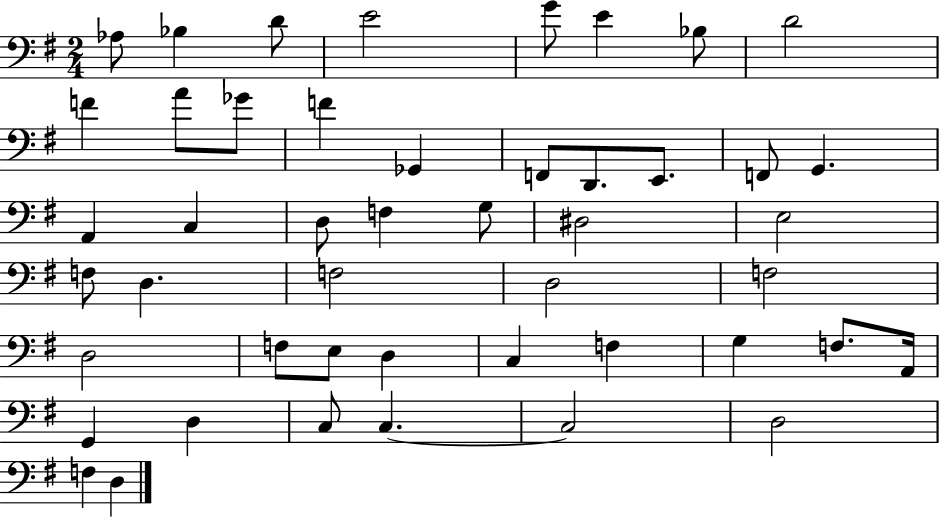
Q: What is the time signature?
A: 2/4